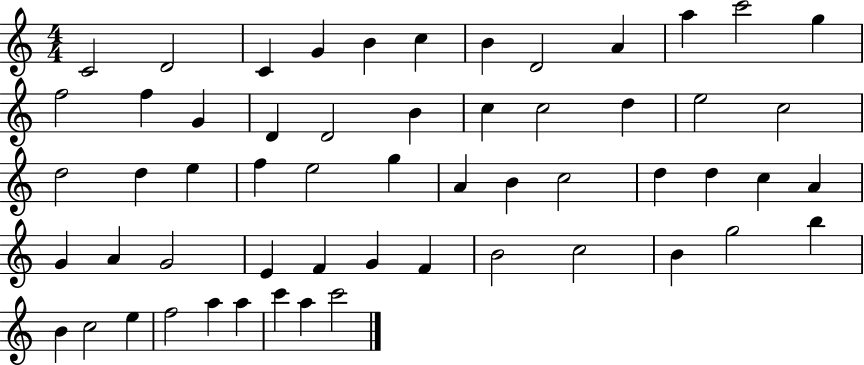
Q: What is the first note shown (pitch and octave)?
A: C4